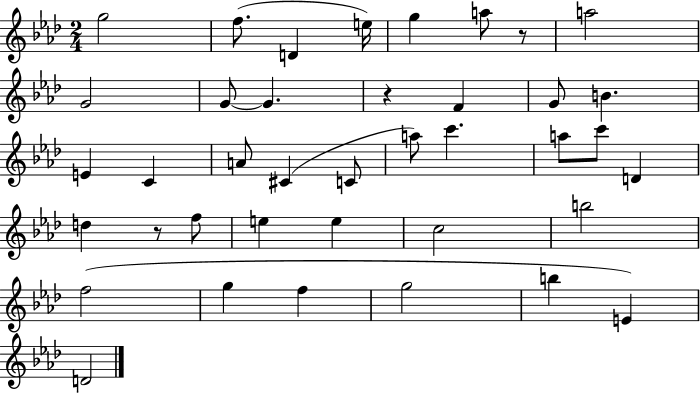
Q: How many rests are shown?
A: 3